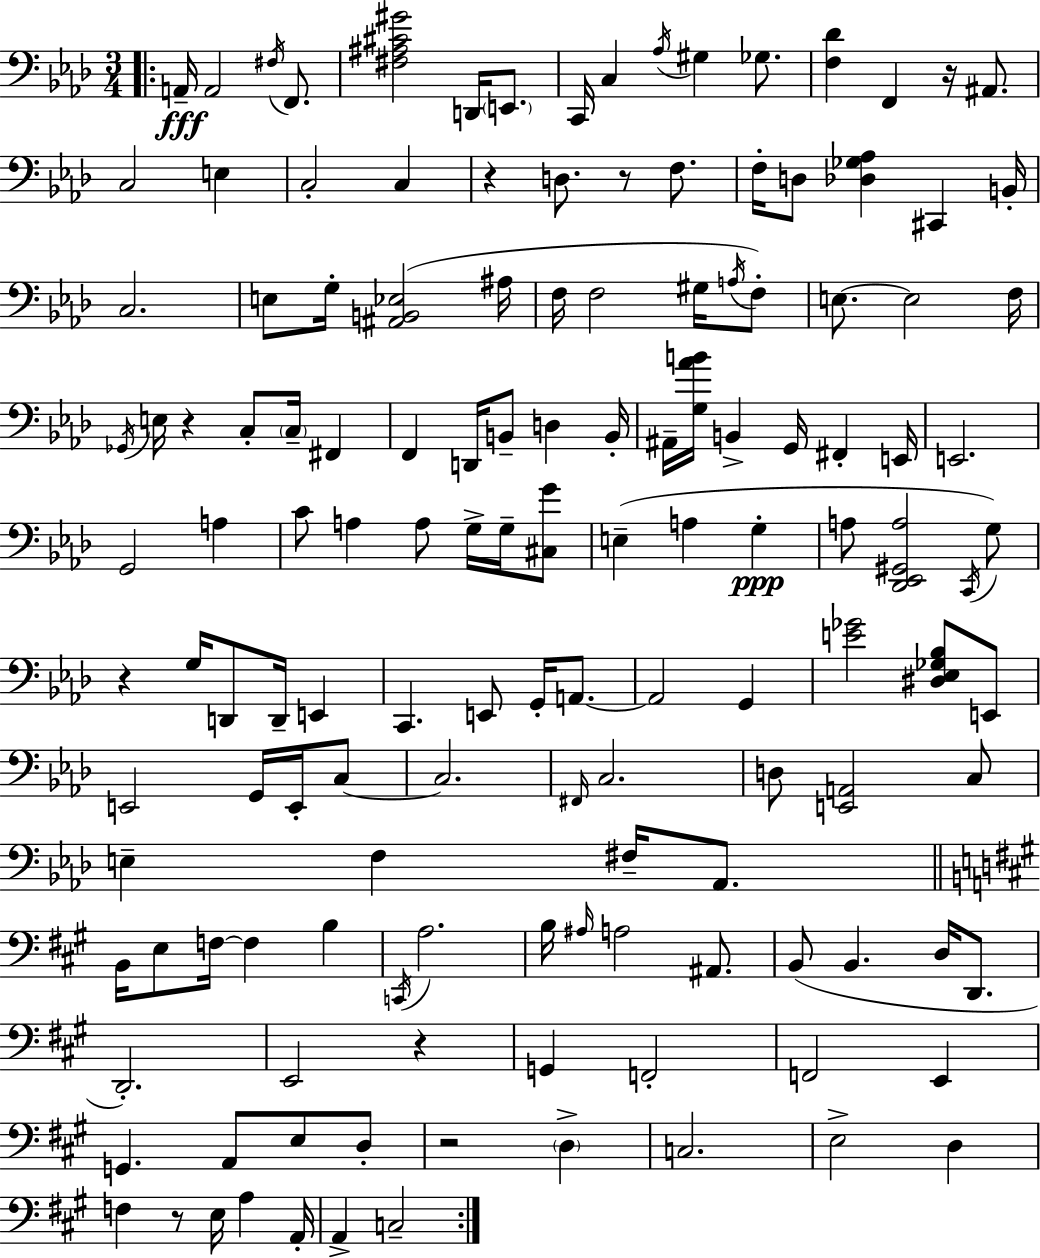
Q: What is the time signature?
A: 3/4